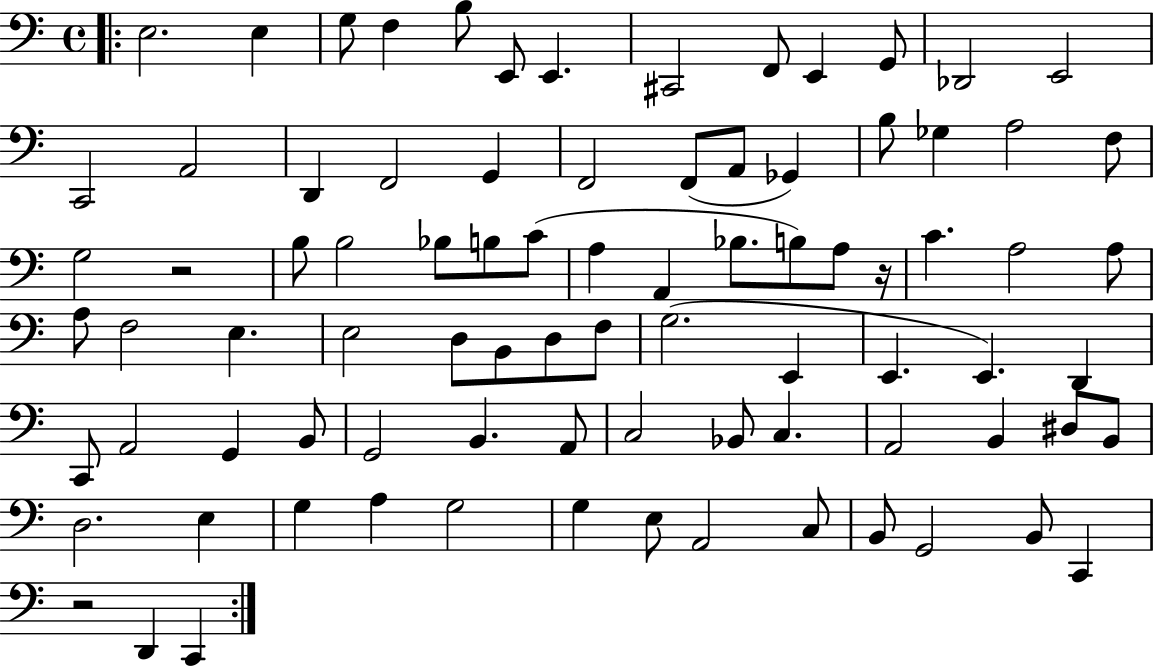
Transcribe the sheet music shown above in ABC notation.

X:1
T:
M:C
L:1/8
K:C clef=bass
|: E,6 E,2 | G, F,2 B, E,, E,,3 | ^C,,4 F,, E,,2 G,, | _D,,4 E,,4 |
C,,4 A,,4 | D,,2 F,,4 G,,2 | F,,4 (F,, A,, _G,,2) | B, _G,2 A,4 F, |
G,4 z4 | B, B,4 _B, =B, (C | A,2 A,,2 _B,3/2 =B,) A, z/2 | C3 A,4 A, |
A, F,4 E,3 | E,4 D, B,, D, F, | (G,6 E,,2 | E,,3 E,,3) D,,2 |
C,, A,,4 G,,2 B,, | G,,4 B,,3 A,, | C,4 _B,, C,3 | A,,4 B,,2 ^D, B,, |
D,6 E,2 | G,2 A,2 G,4 | G,2 E, A,,4 C, | B,, G,,4 B,, C,,2 |
z4 D,,2 C,,2 :|